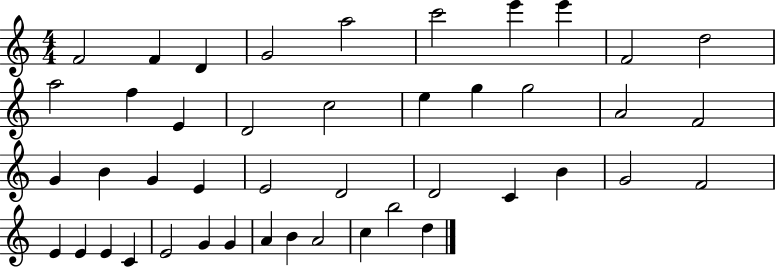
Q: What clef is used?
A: treble